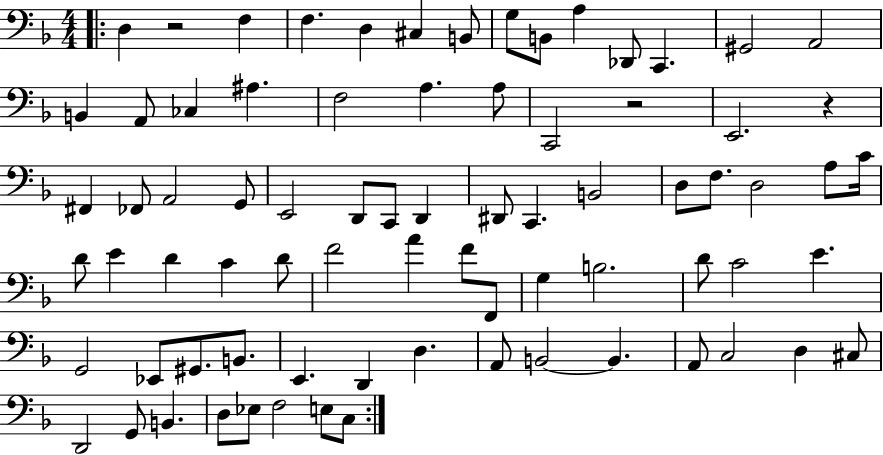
{
  \clef bass
  \numericTimeSignature
  \time 4/4
  \key f \major
  \repeat volta 2 { \bar ".|:" d4 r2 f4 | f4. d4 cis4 b,8 | g8 b,8 a4 des,8 c,4. | gis,2 a,2 | \break b,4 a,8 ces4 ais4. | f2 a4. a8 | c,2 r2 | e,2. r4 | \break fis,4 fes,8 a,2 g,8 | e,2 d,8 c,8 d,4 | dis,8 c,4. b,2 | d8 f8. d2 a8 c'16 | \break d'8 e'4 d'4 c'4 d'8 | f'2 a'4 f'8 f,8 | g4 b2. | d'8 c'2 e'4. | \break g,2 ees,8 gis,8. b,8. | e,4. d,4 d4. | a,8 b,2~ b,4. | a,8 c2 d4 cis8 | \break d,2 g,8 b,4. | d8 ees8 f2 e8 c8 | }
}